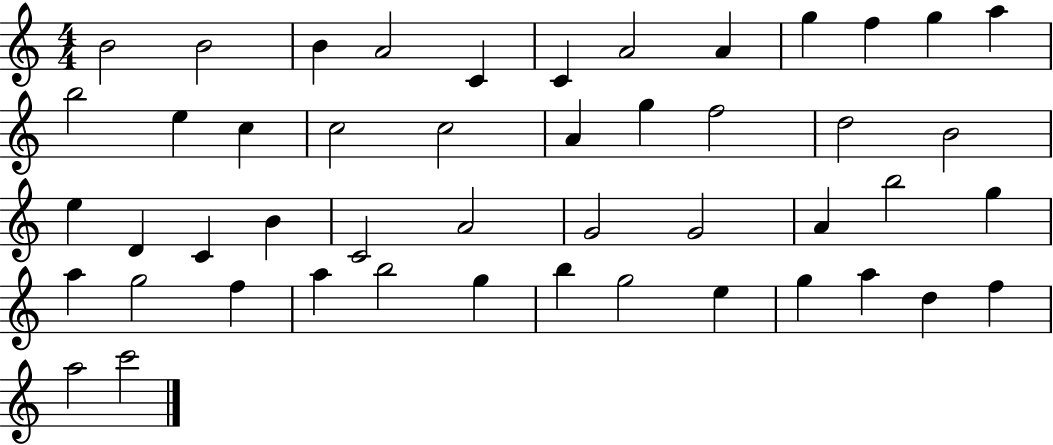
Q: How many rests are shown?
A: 0